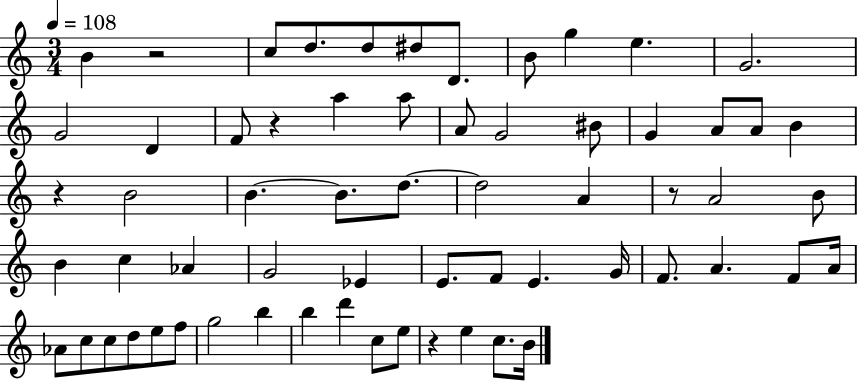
{
  \clef treble
  \numericTimeSignature
  \time 3/4
  \key c \major
  \tempo 4 = 108
  b'4 r2 | c''8 d''8. d''8 dis''8 d'8. | b'8 g''4 e''4. | g'2. | \break g'2 d'4 | f'8 r4 a''4 a''8 | a'8 g'2 bis'8 | g'4 a'8 a'8 b'4 | \break r4 b'2 | b'4.~ b'8. d''8.~ | d''2 a'4 | r8 a'2 b'8 | \break b'4 c''4 aes'4 | g'2 ees'4 | e'8. f'8 e'4. g'16 | f'8. a'4. f'8 a'16 | \break aes'8 c''8 c''8 d''8 e''8 f''8 | g''2 b''4 | b''4 d'''4 c''8 e''8 | r4 e''4 c''8. b'16 | \break \bar "|."
}